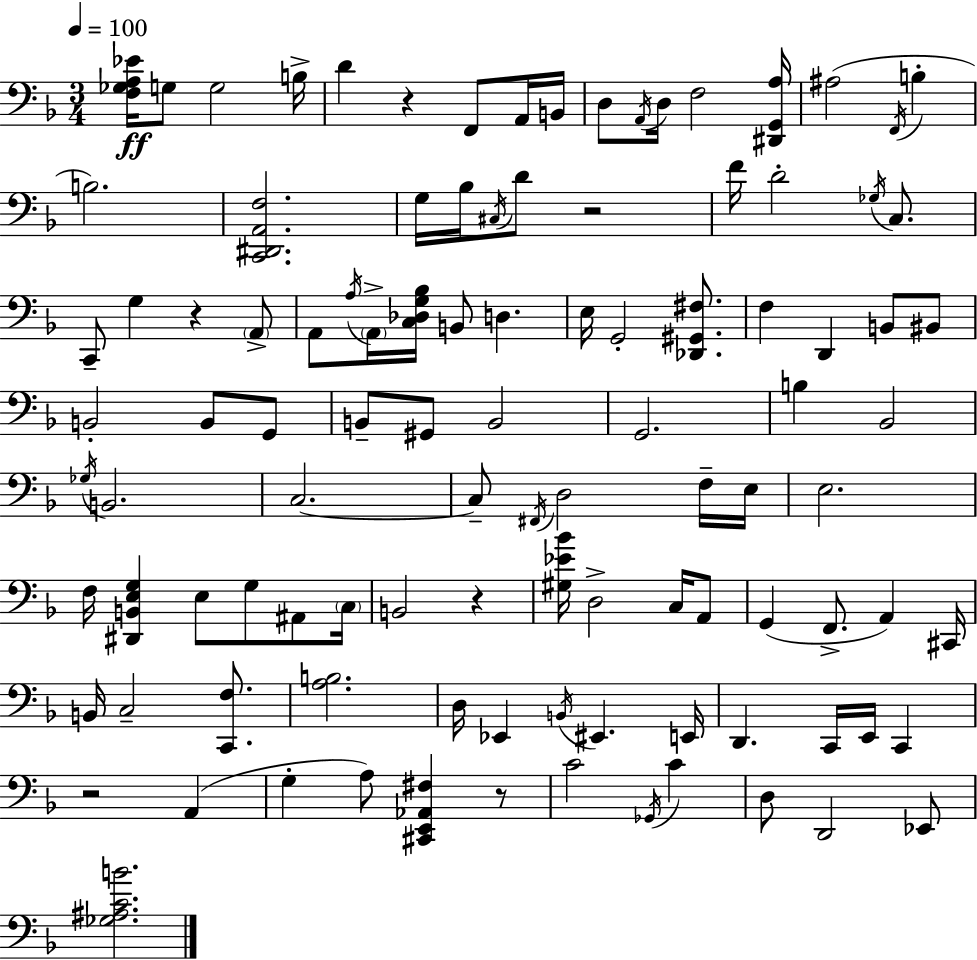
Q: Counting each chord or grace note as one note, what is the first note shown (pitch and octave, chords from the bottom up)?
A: [F3,Gb3,A3,Eb4]